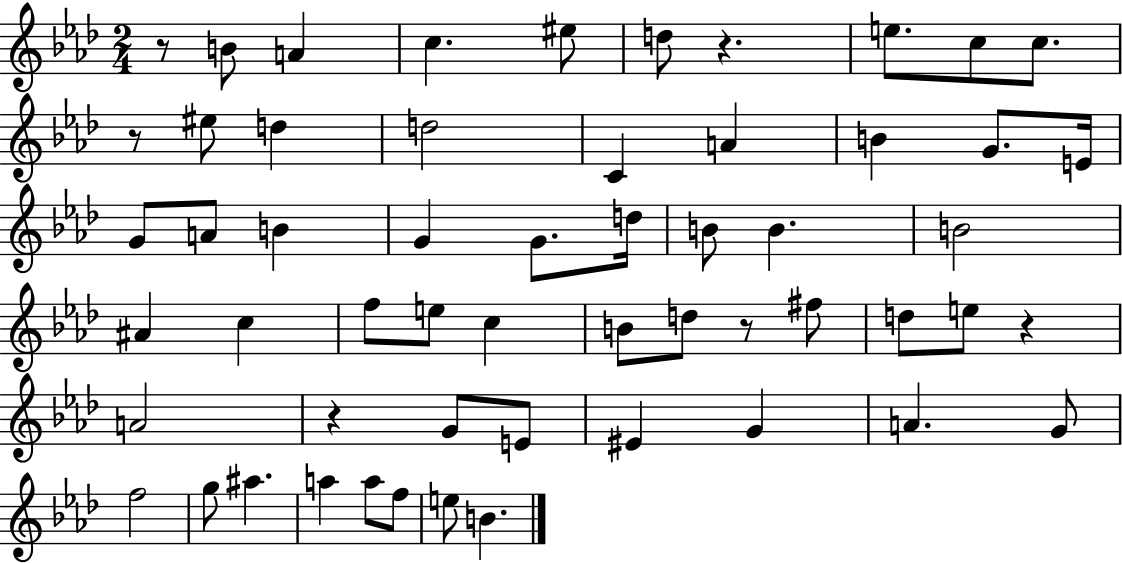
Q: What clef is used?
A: treble